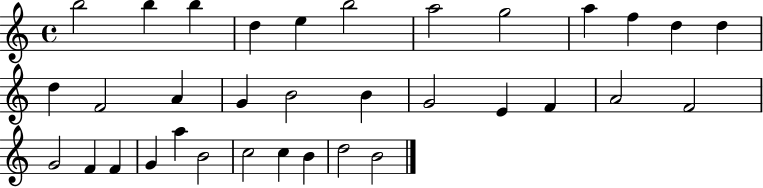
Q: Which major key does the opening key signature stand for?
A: C major